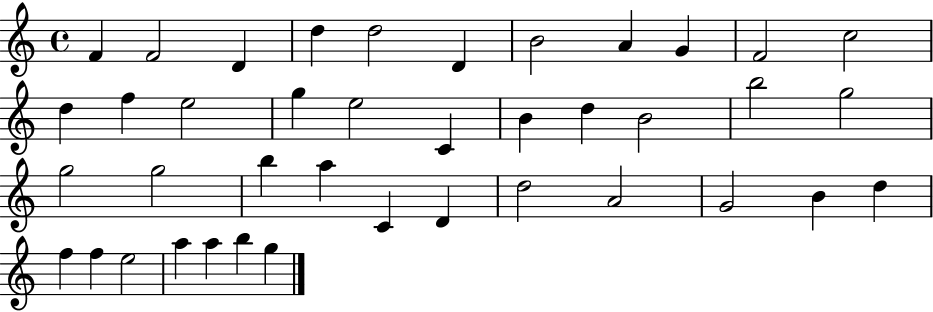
X:1
T:
M:C
L:1/8
K:C
F2 F4 D2 | d2 d4 D2 | B4 A2 G2 | F4 c4 |
d2 f2 e4 | g2 e4 C2 | B2 d2 B4 | b4 g4 |
g4 g4 | b2 a2 C2 D2 | d4 A4 | G4 B2 d2 |
f2 f2 e4 | a2 a2 b2 g2 |]